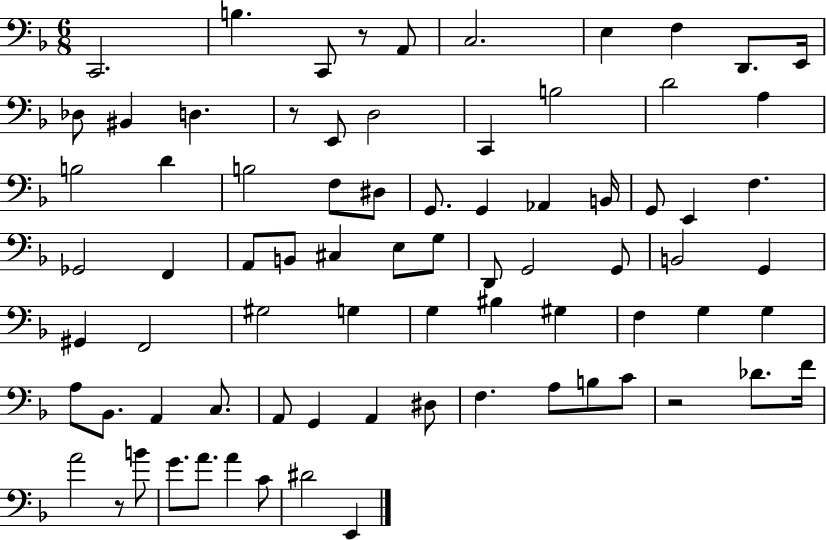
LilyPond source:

{
  \clef bass
  \numericTimeSignature
  \time 6/8
  \key f \major
  c,2. | b4. c,8 r8 a,8 | c2. | e4 f4 d,8. e,16 | \break des8 bis,4 d4. | r8 e,8 d2 | c,4 b2 | d'2 a4 | \break b2 d'4 | b2 f8 dis8 | g,8. g,4 aes,4 b,16 | g,8 e,4 f4. | \break ges,2 f,4 | a,8 b,8 cis4 e8 g8 | d,8 g,2 g,8 | b,2 g,4 | \break gis,4 f,2 | gis2 g4 | g4 bis4 gis4 | f4 g4 g4 | \break a8 bes,8. a,4 c8. | a,8 g,4 a,4 dis8 | f4. a8 b8 c'8 | r2 des'8. f'16 | \break a'2 r8 b'8 | g'8. a'8. a'4 c'8 | dis'2 e,4 | \bar "|."
}